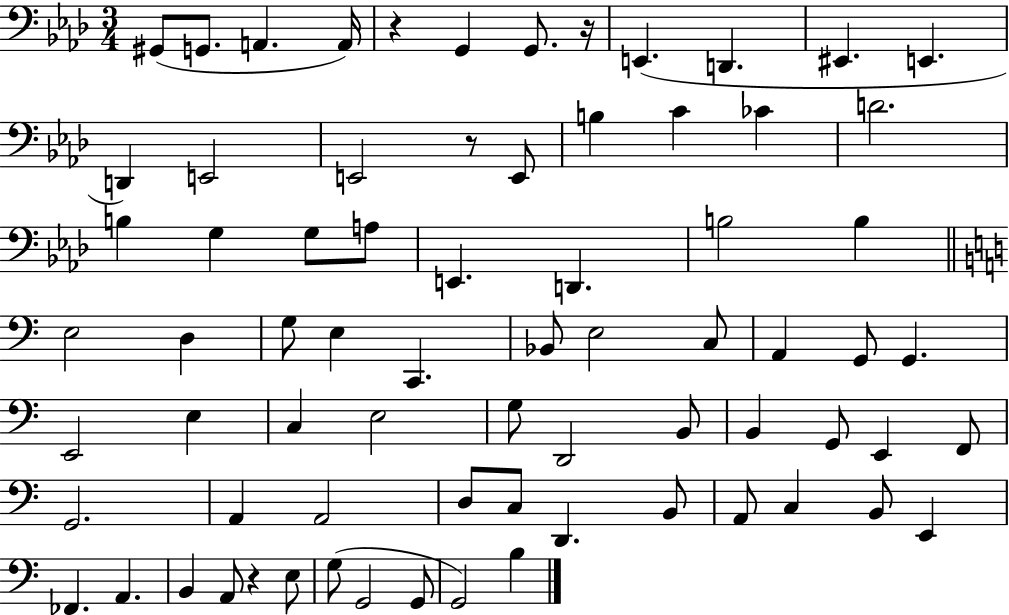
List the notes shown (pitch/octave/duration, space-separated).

G#2/e G2/e. A2/q. A2/s R/q G2/q G2/e. R/s E2/q. D2/q. E#2/q. E2/q. D2/q E2/h E2/h R/e E2/e B3/q C4/q Cb4/q D4/h. B3/q G3/q G3/e A3/e E2/q. D2/q. B3/h B3/q E3/h D3/q G3/e E3/q C2/q. Bb2/e E3/h C3/e A2/q G2/e G2/q. E2/h E3/q C3/q E3/h G3/e D2/h B2/e B2/q G2/e E2/q F2/e G2/h. A2/q A2/h D3/e C3/e D2/q. B2/e A2/e C3/q B2/e E2/q Fb2/q. A2/q. B2/q A2/e R/q E3/e G3/e G2/h G2/e G2/h B3/q